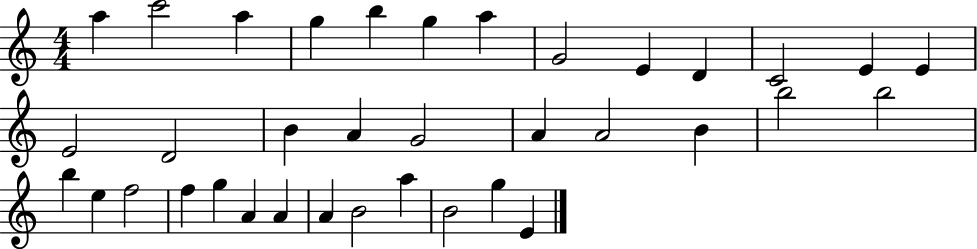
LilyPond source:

{
  \clef treble
  \numericTimeSignature
  \time 4/4
  \key c \major
  a''4 c'''2 a''4 | g''4 b''4 g''4 a''4 | g'2 e'4 d'4 | c'2 e'4 e'4 | \break e'2 d'2 | b'4 a'4 g'2 | a'4 a'2 b'4 | b''2 b''2 | \break b''4 e''4 f''2 | f''4 g''4 a'4 a'4 | a'4 b'2 a''4 | b'2 g''4 e'4 | \break \bar "|."
}